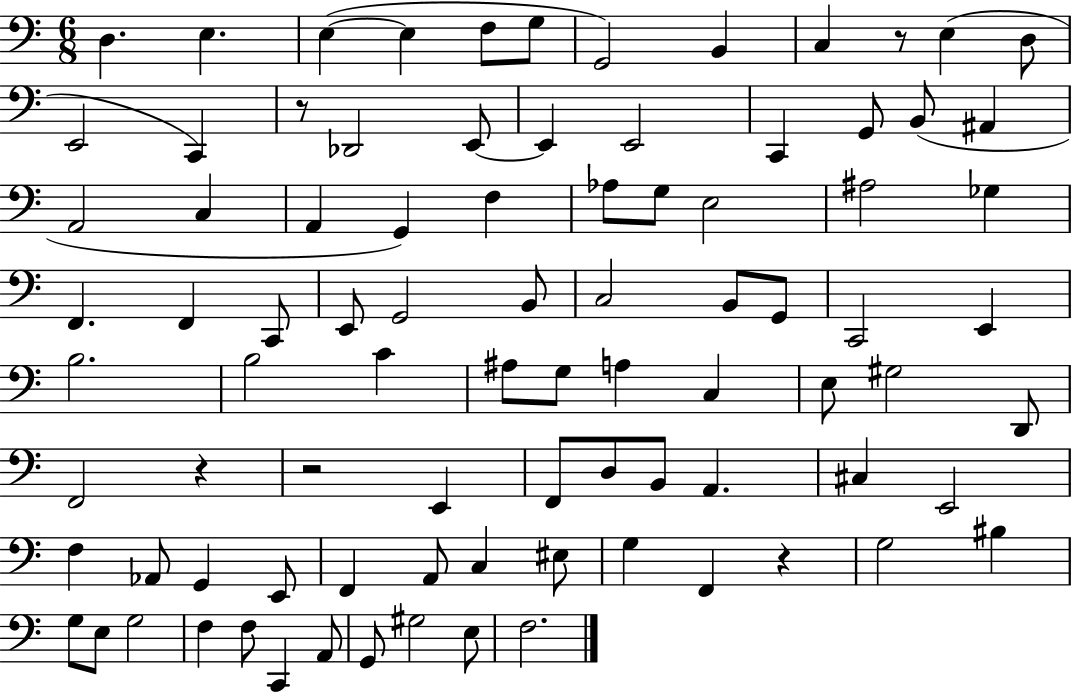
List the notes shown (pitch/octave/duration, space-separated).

D3/q. E3/q. E3/q E3/q F3/e G3/e G2/h B2/q C3/q R/e E3/q D3/e E2/h C2/q R/e Db2/h E2/e E2/q E2/h C2/q G2/e B2/e A#2/q A2/h C3/q A2/q G2/q F3/q Ab3/e G3/e E3/h A#3/h Gb3/q F2/q. F2/q C2/e E2/e G2/h B2/e C3/h B2/e G2/e C2/h E2/q B3/h. B3/h C4/q A#3/e G3/e A3/q C3/q E3/e G#3/h D2/e F2/h R/q R/h E2/q F2/e D3/e B2/e A2/q. C#3/q E2/h F3/q Ab2/e G2/q E2/e F2/q A2/e C3/q E#3/e G3/q F2/q R/q G3/h B#3/q G3/e E3/e G3/h F3/q F3/e C2/q A2/e G2/e G#3/h E3/e F3/h.